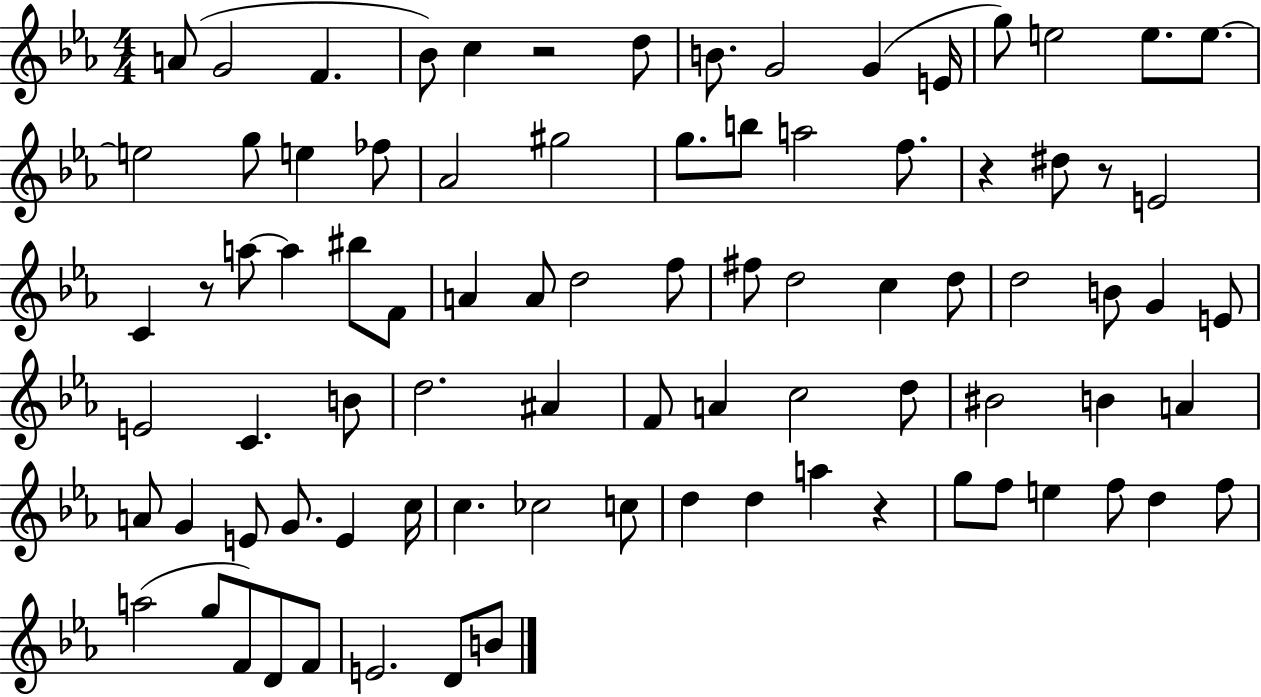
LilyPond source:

{
  \clef treble
  \numericTimeSignature
  \time 4/4
  \key ees \major
  a'8( g'2 f'4. | bes'8) c''4 r2 d''8 | b'8. g'2 g'4( e'16 | g''8) e''2 e''8. e''8.~ | \break e''2 g''8 e''4 fes''8 | aes'2 gis''2 | g''8. b''8 a''2 f''8. | r4 dis''8 r8 e'2 | \break c'4 r8 a''8~ a''4 bis''8 f'8 | a'4 a'8 d''2 f''8 | fis''8 d''2 c''4 d''8 | d''2 b'8 g'4 e'8 | \break e'2 c'4. b'8 | d''2. ais'4 | f'8 a'4 c''2 d''8 | bis'2 b'4 a'4 | \break a'8 g'4 e'8 g'8. e'4 c''16 | c''4. ces''2 c''8 | d''4 d''4 a''4 r4 | g''8 f''8 e''4 f''8 d''4 f''8 | \break a''2( g''8 f'8) d'8 f'8 | e'2. d'8 b'8 | \bar "|."
}